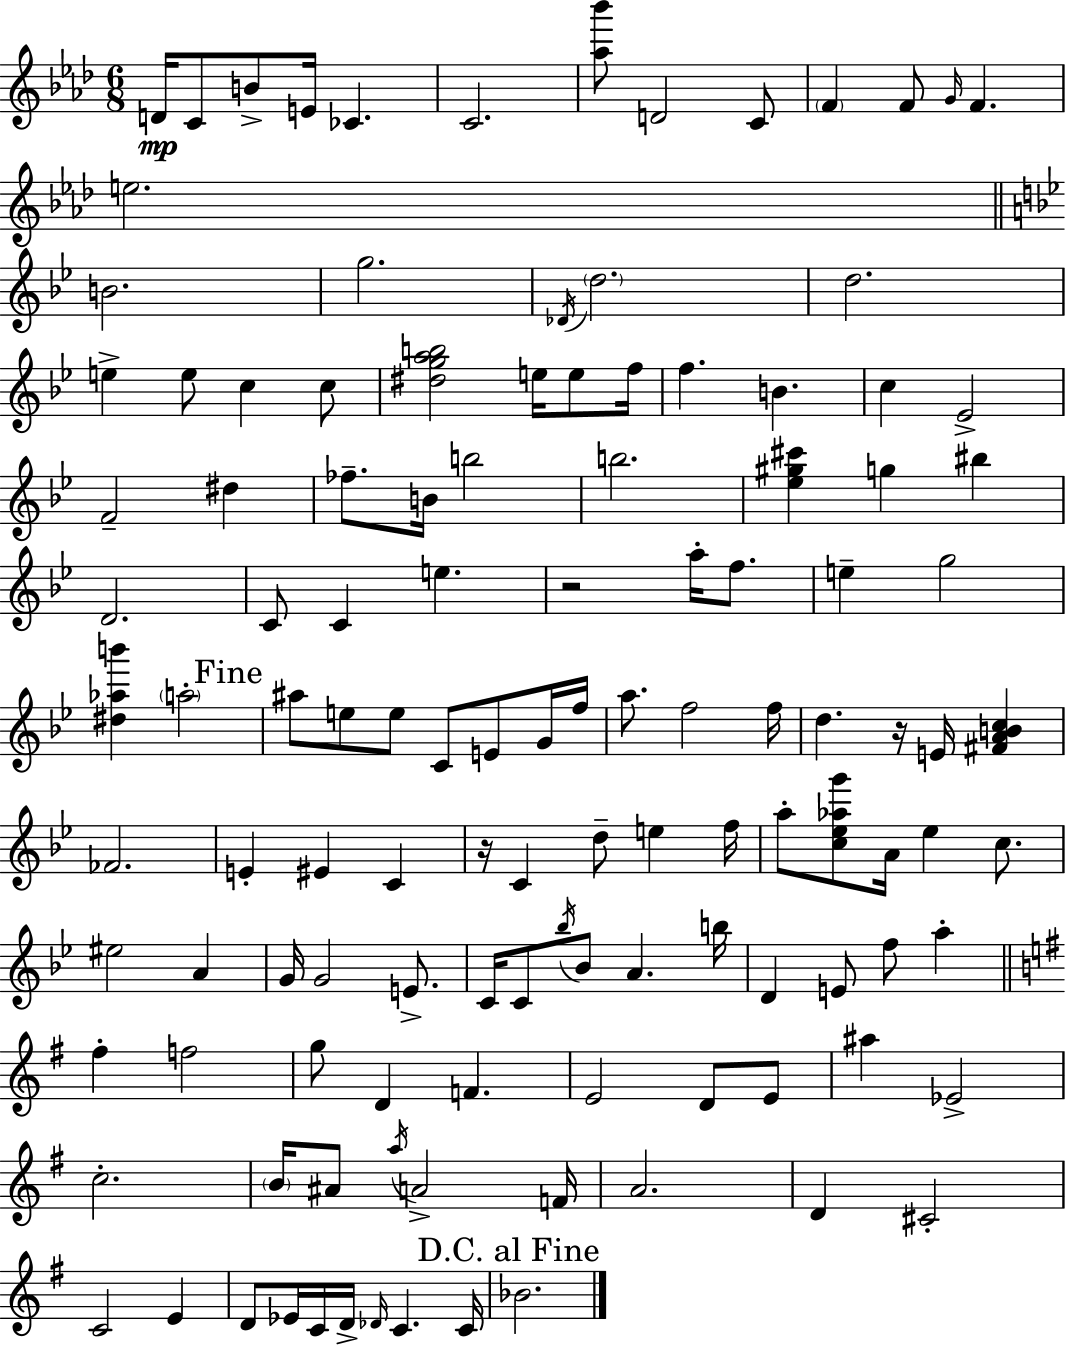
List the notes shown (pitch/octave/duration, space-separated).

D4/s C4/e B4/e E4/s Cb4/q. C4/h. [Ab5,Bb6]/e D4/h C4/e F4/q F4/e {G4/s} F4/q. E5/h. B4/h. G5/h. {Db4/s} D5/h. D5/h. E5/q E5/e C5/q C5/e [D#5,G5,A5,B5]/h E5/s E5/e F5/s F5/q. B4/q. C5/q Eb4/h F4/h D#5/q Fb5/e. B4/s B5/h B5/h. [Eb5,G#5,C#6]/q G5/q B#5/q D4/h. C4/e C4/q E5/q. R/h A5/s F5/e. E5/q G5/h [D#5,Ab5,B6]/q A5/h A#5/e E5/e E5/e C4/e E4/e G4/s F5/s A5/e. F5/h F5/s D5/q. R/s E4/s [F#4,A4,B4,C5]/q Fb4/h. E4/q E#4/q C4/q R/s C4/q D5/e E5/q F5/s A5/e [C5,Eb5,Ab5,G6]/e A4/s Eb5/q C5/e. E#5/h A4/q G4/s G4/h E4/e. C4/s C4/e {Bb5/s} Bb4/e A4/q. B5/s D4/q E4/e F5/e A5/q F#5/q F5/h G5/e D4/q F4/q. E4/h D4/e E4/e A#5/q Eb4/h C5/h. B4/s A#4/e {A5/s} A4/h F4/s A4/h. D4/q C#4/h C4/h E4/q D4/e Eb4/s C4/s D4/s {Db4/s} C4/q. C4/s Bb4/h.